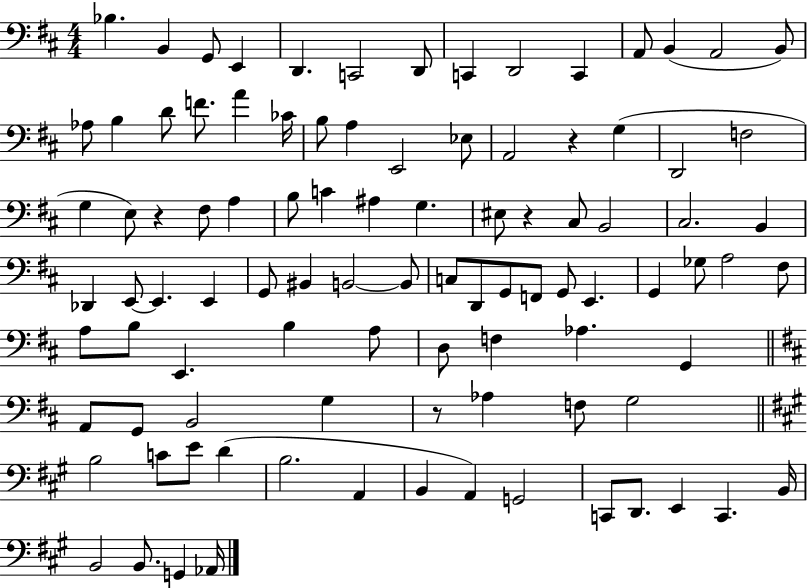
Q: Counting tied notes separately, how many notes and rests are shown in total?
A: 97